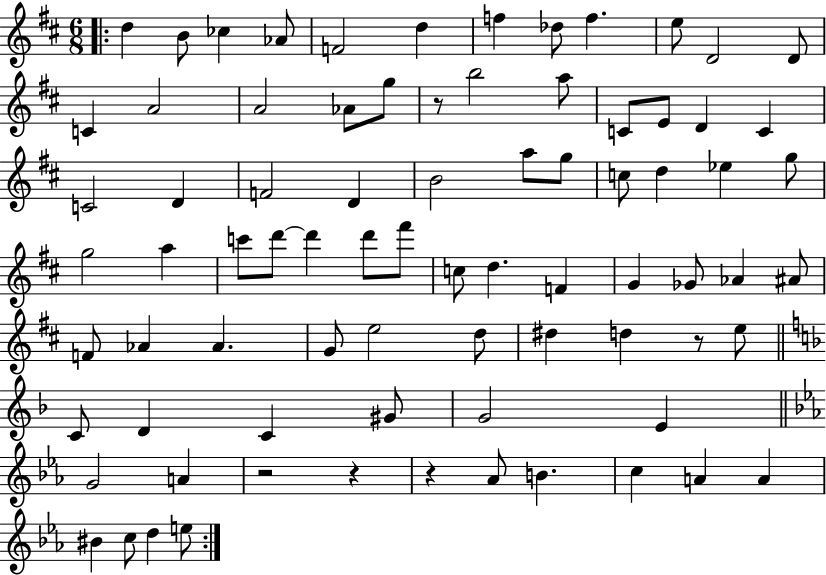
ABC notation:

X:1
T:
M:6/8
L:1/8
K:D
|: d2 B _c2 _A | =F4 d2 | =f2 _d =f3 | e D4 D |
=C2 A4 | A4 _A g | z b4 a | =C E D2 =C2 |
=C4 D2 | =F4 D2 | B4 a g | =c d2 _e2 g |
g4 a2 | =c' d'- d'2 d' f' | =c d3 =F2 | G2 _G _A2 ^A |
=F _A2 _A3 | G e4 d | ^d2 =d2 z e ||
K:F
C D2 C2 ^G | G4 E2 ||
K:Cm
G4 =A2 | z4 z2 | z2 A =B3 | c2 =A2 =A2 |
^B2 c d2 =e :|